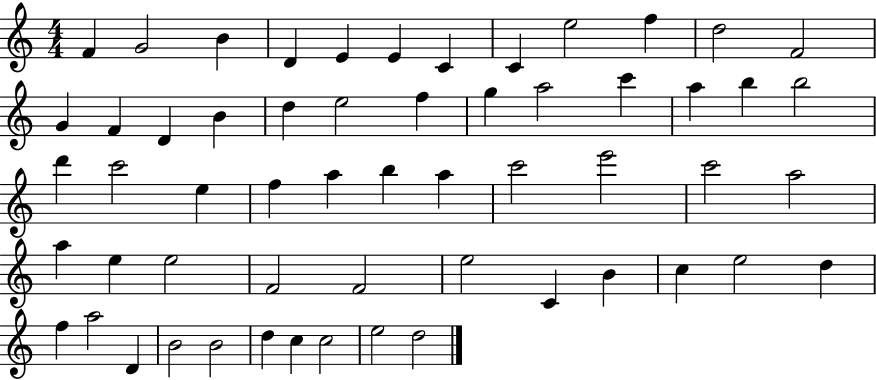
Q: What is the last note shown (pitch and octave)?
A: D5